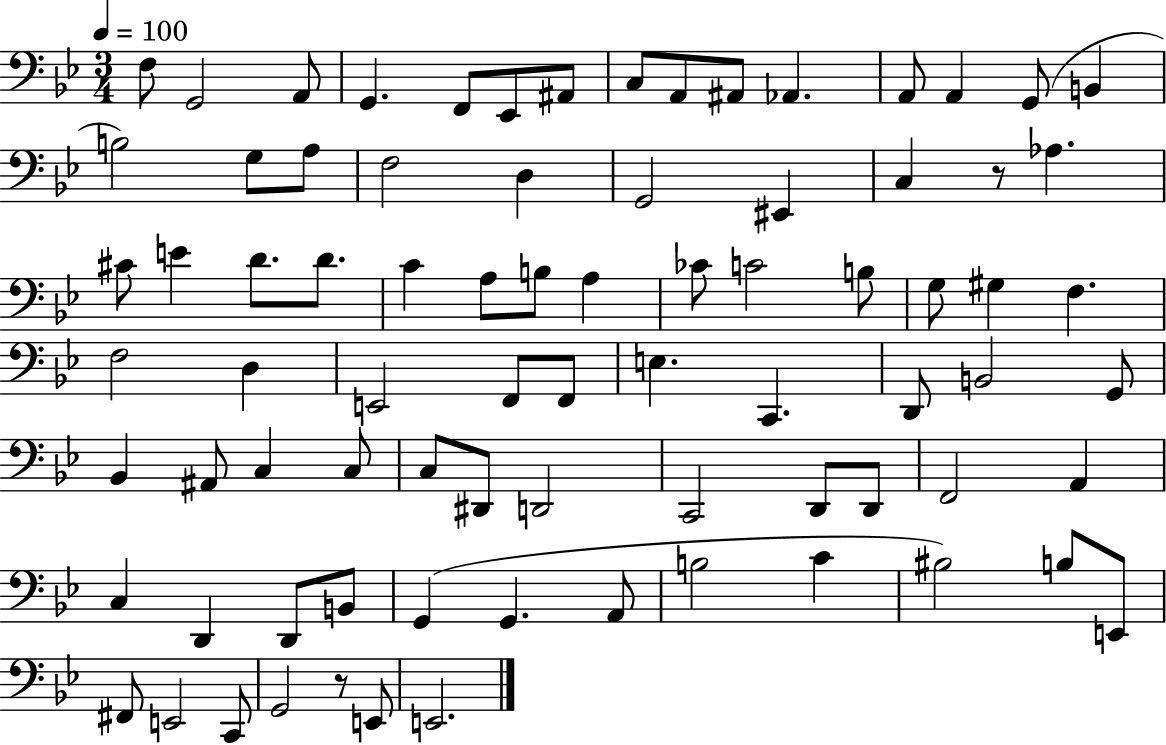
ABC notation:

X:1
T:
M:3/4
L:1/8
Q:1/4=100
K:Bb clef=bass
F, G,,4 A,, | G,,3 F,, E,, ^A,, | C, A,, ^A,, _A,,3 | A,, A,,2 (G,, =B,,2 |
=B,4) G, A, | F,4 D,2 | G,,4 ^E,,2 | C,2 z _A,3 |
^C =E2 D3/2 D3/2 | C2 A, =B, A,2 | _C =C4 =B, | G, ^G,2 F,3 |
F,4 D,2 | =E,,4 F,, F,, | =E,3 C,,3 | D,, =B,,4 G,, |
B,,2 ^A,, C,2 C, | C, ^D,, =D,,4 | C,,4 D,, D,, | F,,4 A,,2 |
C,2 D,,2 D,, =B,, | (G,,2 G,,3 A,, | =B,4 C2 | ^B,4) =B, =E,, |
^F,, =E,,4 C,, | G,,4 z =E,, | =E,,6 |]